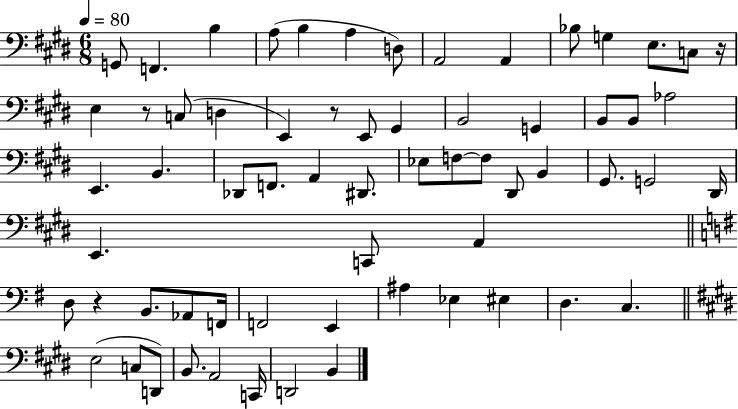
G2/e F2/q. B3/q A3/e B3/q A3/q D3/e A2/h A2/q Bb3/e G3/q E3/e. C3/e R/s E3/q R/e C3/e D3/q E2/q R/e E2/e G#2/q B2/h G2/q B2/e B2/e Ab3/h E2/q. B2/q. Db2/e F2/e. A2/q D#2/e. Eb3/e F3/e F3/e D#2/e B2/q G#2/e. G2/h D#2/s E2/q. C2/e A2/q D3/e R/q B2/e. Ab2/e F2/s F2/h E2/q A#3/q Eb3/q E#3/q D3/q. C3/q. E3/h C3/e D2/e B2/e. A2/h C2/s D2/h B2/q